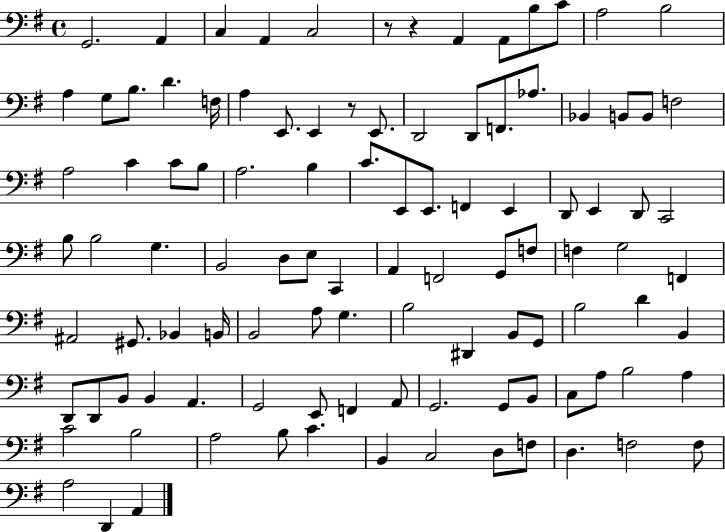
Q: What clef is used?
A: bass